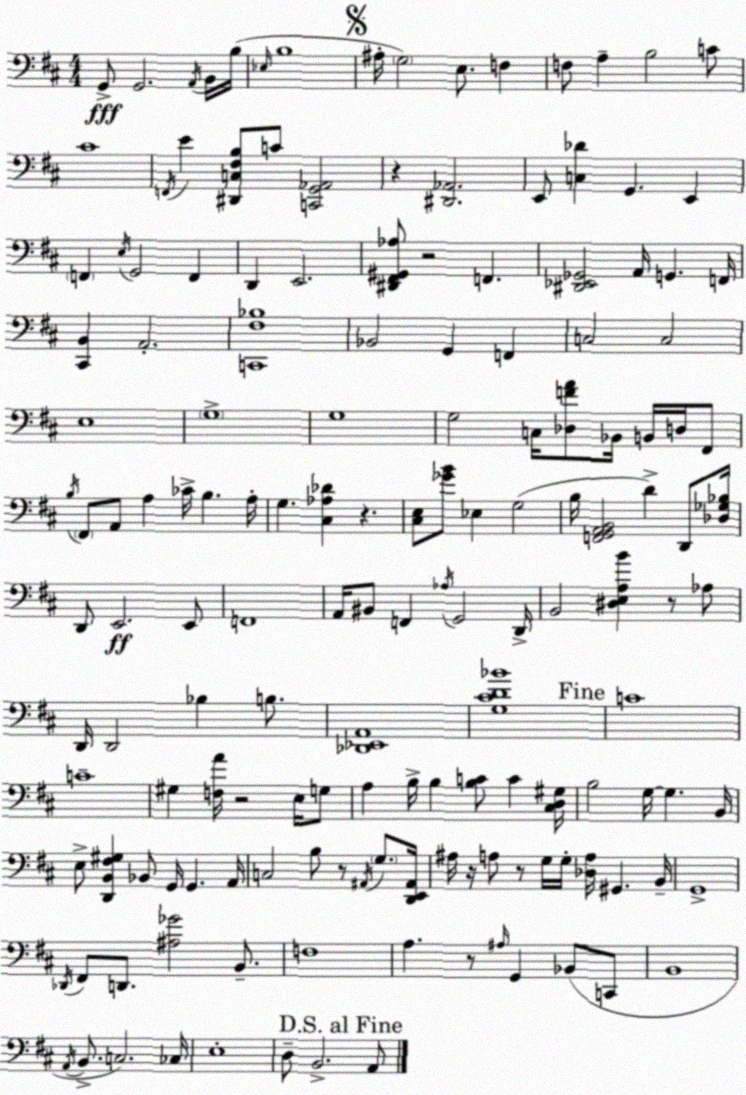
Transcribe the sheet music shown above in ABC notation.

X:1
T:
M:4/4
L:1/8
K:D clef=bass
!fff!!accent!G,, G,,6 {/A,,/2} B,,/2 (B,/2 | {_E,/2} B,8 !segno!| .^A,/2 G,4) E,3/2 =F,2 | =F, !tenuto!A,2 B,4 =C |
C8 | {/=F,,/2} E2 [^D,,=C,^F,B,] =C [=C,,G,,_A,,]4 | z2 [^D,,_A,,]6 | E,, [=C,_D]2 G,,3 E,,2 |
=F,,2 {/E,/2} G,,4 =F,,2 | D,,2 E,,6 | [^D,,F,,^G,,_A,] z4 =F,,3 | [^D,,_E,,_G,,]4 A,,/2 =G,,3 =F,,/2 |
[C,,B,,]2 .A,,6 | [=C,,F,_B,]8 | _B,,4 G,,2 =F,,2 | =C,4 =C,4 |
E,8 | !accent!G,8 | G,8 | G,4 =C,/2 [_D,=FA] _B,,/2 =B,,/2 =D,/2 ^F,, |
{/B,/2} F,, A,, A,2 !accent!_C/2 B,3 .A,/2 | G,3 [C,_A,_D]2 z3 | [C,E,] [_GB] _E,2 (=G,4 | B,/2 [=F,,G,,A,,B,,]4 !accent!D2) D,, [_D,_G,_B,]/2 |
D,, !ff!E,,6 E,, | =F,,8 | A,,/2 ^B,, =F,,2 {/_A,/2} G,,4 !accent!D,,/2 | B,,4 [^D,E,A,B]2 z _A, |
D,,/2 D,,4 _B,2 =B,3/2 | [_D,,_E,,A,,]8 | [G,CD_B]8 "^Fine"| =C8 |
!tenuto!=C8 | ^G,2 [=F,A]/2 z4 E,/2 =G, | A,2 !accent!B,/2 B,2 [B,=C] =C2 [^C,D,^G,]/2 | B,4 G,/2- G,3 B,,/2 |
!accent!E, [D,,B,,F,^G,]2 _B,, =G,,/2 =G,,3 A,,/2 | =C,4 B, z {/^A,,/2} G,3/2 [D,,E,,^A,,]/2 | ^A,/2 z/2 =A, z G,/2 .G,/2 [_D,=A,]/2 ^G,,3 !tenuto!B,,/2 | !accent!G,,8 |
{/_D,,/2} F,, =D,,3/2 [^A,_G]4 !tenuto!B,,3/2 | =F,8 | A,3 z {^A,/2} G,,2 (_B,, =C,, | B,,8 |
{/A,,/2} !accent!B,,3/2 =C,6) _C,/2 | .E,8 | !tenuto!D, !accent!B,,6 A,, "^D.S. al Fine"|]